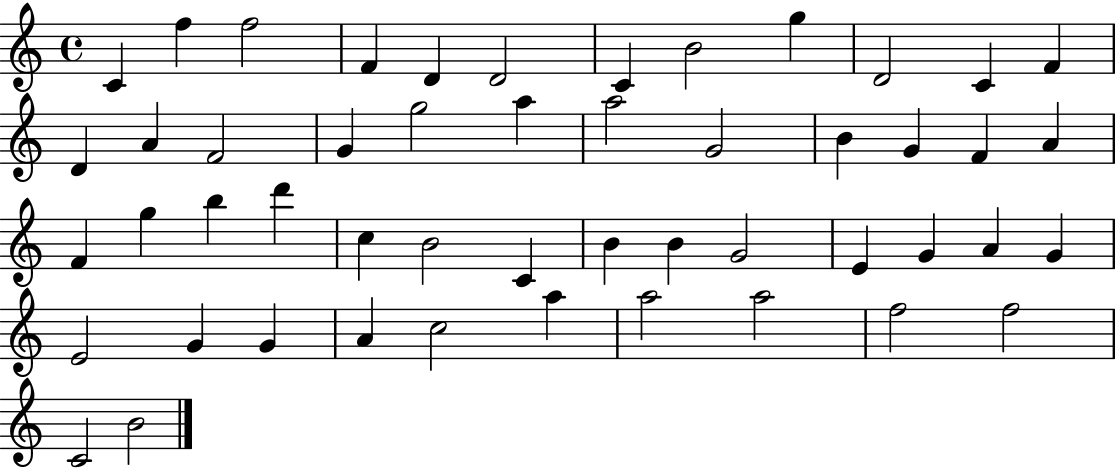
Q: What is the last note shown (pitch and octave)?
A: B4